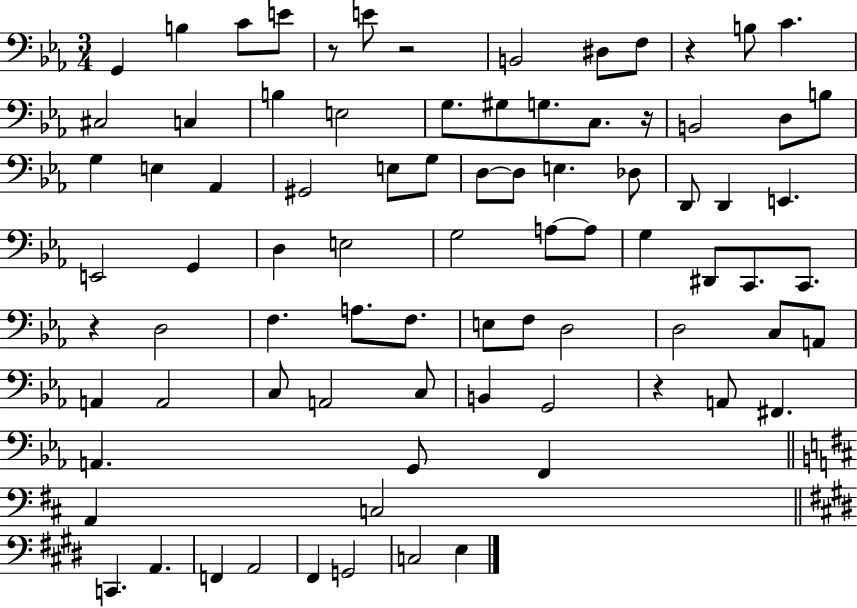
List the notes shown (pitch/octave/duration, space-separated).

G2/q B3/q C4/e E4/e R/e E4/e R/h B2/h D#3/e F3/e R/q B3/e C4/q. C#3/h C3/q B3/q E3/h G3/e. G#3/e G3/e. C3/e. R/s B2/h D3/e B3/e G3/q E3/q Ab2/q G#2/h E3/e G3/e D3/e D3/e E3/q. Db3/e D2/e D2/q E2/q. E2/h G2/q D3/q E3/h G3/h A3/e A3/e G3/q D#2/e C2/e. C2/e. R/q D3/h F3/q. A3/e. F3/e. E3/e F3/e D3/h D3/h C3/e A2/e A2/q A2/h C3/e A2/h C3/e B2/q G2/h R/q A2/e F#2/q. A2/q. G2/e F2/q A2/q C3/h C2/q. A2/q. F2/q A2/h F#2/q G2/h C3/h E3/q